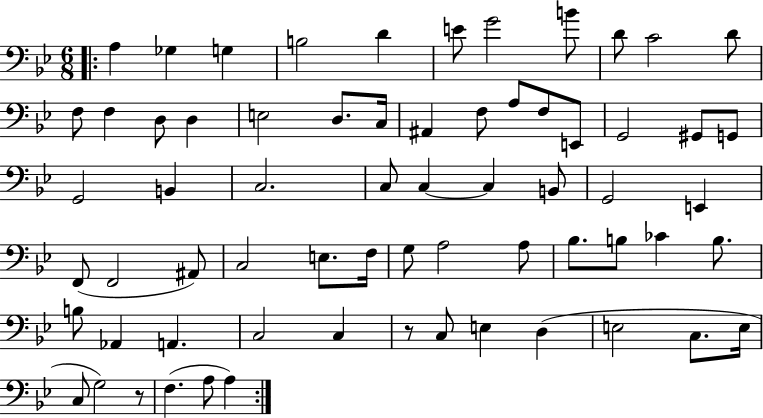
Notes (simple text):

A3/q Gb3/q G3/q B3/h D4/q E4/e G4/h B4/e D4/e C4/h D4/e F3/e F3/q D3/e D3/q E3/h D3/e. C3/s A#2/q F3/e A3/e F3/e E2/e G2/h G#2/e G2/e G2/h B2/q C3/h. C3/e C3/q C3/q B2/e G2/h E2/q F2/e F2/h A#2/e C3/h E3/e. F3/s G3/e A3/h A3/e Bb3/e. B3/e Cb4/q B3/e. B3/e Ab2/q A2/q. C3/h C3/q R/e C3/e E3/q D3/q E3/h C3/e. E3/s C3/e G3/h R/e F3/q. A3/e A3/q